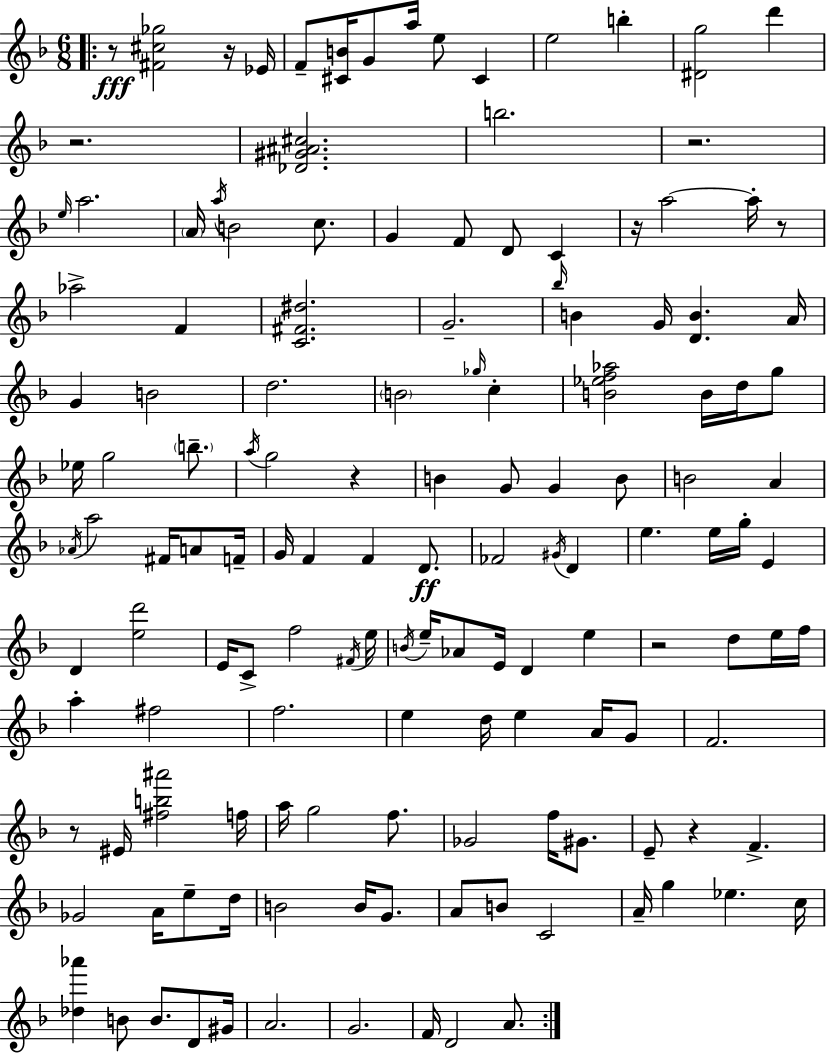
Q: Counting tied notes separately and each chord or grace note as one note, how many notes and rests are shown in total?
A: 142